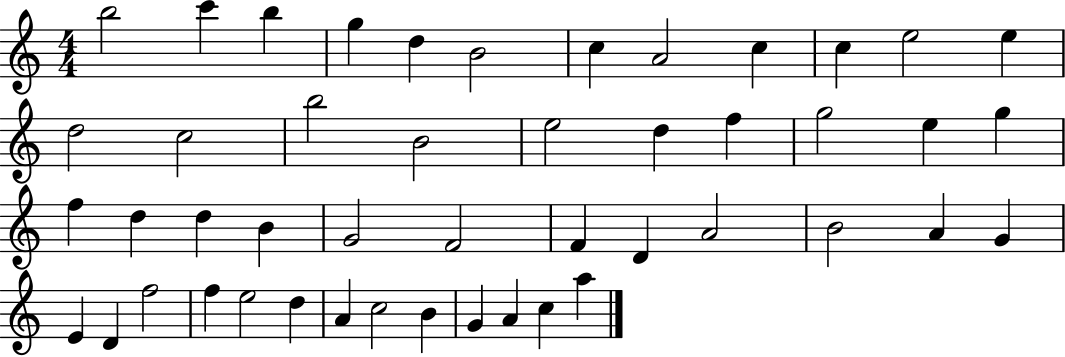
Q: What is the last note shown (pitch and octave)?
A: A5